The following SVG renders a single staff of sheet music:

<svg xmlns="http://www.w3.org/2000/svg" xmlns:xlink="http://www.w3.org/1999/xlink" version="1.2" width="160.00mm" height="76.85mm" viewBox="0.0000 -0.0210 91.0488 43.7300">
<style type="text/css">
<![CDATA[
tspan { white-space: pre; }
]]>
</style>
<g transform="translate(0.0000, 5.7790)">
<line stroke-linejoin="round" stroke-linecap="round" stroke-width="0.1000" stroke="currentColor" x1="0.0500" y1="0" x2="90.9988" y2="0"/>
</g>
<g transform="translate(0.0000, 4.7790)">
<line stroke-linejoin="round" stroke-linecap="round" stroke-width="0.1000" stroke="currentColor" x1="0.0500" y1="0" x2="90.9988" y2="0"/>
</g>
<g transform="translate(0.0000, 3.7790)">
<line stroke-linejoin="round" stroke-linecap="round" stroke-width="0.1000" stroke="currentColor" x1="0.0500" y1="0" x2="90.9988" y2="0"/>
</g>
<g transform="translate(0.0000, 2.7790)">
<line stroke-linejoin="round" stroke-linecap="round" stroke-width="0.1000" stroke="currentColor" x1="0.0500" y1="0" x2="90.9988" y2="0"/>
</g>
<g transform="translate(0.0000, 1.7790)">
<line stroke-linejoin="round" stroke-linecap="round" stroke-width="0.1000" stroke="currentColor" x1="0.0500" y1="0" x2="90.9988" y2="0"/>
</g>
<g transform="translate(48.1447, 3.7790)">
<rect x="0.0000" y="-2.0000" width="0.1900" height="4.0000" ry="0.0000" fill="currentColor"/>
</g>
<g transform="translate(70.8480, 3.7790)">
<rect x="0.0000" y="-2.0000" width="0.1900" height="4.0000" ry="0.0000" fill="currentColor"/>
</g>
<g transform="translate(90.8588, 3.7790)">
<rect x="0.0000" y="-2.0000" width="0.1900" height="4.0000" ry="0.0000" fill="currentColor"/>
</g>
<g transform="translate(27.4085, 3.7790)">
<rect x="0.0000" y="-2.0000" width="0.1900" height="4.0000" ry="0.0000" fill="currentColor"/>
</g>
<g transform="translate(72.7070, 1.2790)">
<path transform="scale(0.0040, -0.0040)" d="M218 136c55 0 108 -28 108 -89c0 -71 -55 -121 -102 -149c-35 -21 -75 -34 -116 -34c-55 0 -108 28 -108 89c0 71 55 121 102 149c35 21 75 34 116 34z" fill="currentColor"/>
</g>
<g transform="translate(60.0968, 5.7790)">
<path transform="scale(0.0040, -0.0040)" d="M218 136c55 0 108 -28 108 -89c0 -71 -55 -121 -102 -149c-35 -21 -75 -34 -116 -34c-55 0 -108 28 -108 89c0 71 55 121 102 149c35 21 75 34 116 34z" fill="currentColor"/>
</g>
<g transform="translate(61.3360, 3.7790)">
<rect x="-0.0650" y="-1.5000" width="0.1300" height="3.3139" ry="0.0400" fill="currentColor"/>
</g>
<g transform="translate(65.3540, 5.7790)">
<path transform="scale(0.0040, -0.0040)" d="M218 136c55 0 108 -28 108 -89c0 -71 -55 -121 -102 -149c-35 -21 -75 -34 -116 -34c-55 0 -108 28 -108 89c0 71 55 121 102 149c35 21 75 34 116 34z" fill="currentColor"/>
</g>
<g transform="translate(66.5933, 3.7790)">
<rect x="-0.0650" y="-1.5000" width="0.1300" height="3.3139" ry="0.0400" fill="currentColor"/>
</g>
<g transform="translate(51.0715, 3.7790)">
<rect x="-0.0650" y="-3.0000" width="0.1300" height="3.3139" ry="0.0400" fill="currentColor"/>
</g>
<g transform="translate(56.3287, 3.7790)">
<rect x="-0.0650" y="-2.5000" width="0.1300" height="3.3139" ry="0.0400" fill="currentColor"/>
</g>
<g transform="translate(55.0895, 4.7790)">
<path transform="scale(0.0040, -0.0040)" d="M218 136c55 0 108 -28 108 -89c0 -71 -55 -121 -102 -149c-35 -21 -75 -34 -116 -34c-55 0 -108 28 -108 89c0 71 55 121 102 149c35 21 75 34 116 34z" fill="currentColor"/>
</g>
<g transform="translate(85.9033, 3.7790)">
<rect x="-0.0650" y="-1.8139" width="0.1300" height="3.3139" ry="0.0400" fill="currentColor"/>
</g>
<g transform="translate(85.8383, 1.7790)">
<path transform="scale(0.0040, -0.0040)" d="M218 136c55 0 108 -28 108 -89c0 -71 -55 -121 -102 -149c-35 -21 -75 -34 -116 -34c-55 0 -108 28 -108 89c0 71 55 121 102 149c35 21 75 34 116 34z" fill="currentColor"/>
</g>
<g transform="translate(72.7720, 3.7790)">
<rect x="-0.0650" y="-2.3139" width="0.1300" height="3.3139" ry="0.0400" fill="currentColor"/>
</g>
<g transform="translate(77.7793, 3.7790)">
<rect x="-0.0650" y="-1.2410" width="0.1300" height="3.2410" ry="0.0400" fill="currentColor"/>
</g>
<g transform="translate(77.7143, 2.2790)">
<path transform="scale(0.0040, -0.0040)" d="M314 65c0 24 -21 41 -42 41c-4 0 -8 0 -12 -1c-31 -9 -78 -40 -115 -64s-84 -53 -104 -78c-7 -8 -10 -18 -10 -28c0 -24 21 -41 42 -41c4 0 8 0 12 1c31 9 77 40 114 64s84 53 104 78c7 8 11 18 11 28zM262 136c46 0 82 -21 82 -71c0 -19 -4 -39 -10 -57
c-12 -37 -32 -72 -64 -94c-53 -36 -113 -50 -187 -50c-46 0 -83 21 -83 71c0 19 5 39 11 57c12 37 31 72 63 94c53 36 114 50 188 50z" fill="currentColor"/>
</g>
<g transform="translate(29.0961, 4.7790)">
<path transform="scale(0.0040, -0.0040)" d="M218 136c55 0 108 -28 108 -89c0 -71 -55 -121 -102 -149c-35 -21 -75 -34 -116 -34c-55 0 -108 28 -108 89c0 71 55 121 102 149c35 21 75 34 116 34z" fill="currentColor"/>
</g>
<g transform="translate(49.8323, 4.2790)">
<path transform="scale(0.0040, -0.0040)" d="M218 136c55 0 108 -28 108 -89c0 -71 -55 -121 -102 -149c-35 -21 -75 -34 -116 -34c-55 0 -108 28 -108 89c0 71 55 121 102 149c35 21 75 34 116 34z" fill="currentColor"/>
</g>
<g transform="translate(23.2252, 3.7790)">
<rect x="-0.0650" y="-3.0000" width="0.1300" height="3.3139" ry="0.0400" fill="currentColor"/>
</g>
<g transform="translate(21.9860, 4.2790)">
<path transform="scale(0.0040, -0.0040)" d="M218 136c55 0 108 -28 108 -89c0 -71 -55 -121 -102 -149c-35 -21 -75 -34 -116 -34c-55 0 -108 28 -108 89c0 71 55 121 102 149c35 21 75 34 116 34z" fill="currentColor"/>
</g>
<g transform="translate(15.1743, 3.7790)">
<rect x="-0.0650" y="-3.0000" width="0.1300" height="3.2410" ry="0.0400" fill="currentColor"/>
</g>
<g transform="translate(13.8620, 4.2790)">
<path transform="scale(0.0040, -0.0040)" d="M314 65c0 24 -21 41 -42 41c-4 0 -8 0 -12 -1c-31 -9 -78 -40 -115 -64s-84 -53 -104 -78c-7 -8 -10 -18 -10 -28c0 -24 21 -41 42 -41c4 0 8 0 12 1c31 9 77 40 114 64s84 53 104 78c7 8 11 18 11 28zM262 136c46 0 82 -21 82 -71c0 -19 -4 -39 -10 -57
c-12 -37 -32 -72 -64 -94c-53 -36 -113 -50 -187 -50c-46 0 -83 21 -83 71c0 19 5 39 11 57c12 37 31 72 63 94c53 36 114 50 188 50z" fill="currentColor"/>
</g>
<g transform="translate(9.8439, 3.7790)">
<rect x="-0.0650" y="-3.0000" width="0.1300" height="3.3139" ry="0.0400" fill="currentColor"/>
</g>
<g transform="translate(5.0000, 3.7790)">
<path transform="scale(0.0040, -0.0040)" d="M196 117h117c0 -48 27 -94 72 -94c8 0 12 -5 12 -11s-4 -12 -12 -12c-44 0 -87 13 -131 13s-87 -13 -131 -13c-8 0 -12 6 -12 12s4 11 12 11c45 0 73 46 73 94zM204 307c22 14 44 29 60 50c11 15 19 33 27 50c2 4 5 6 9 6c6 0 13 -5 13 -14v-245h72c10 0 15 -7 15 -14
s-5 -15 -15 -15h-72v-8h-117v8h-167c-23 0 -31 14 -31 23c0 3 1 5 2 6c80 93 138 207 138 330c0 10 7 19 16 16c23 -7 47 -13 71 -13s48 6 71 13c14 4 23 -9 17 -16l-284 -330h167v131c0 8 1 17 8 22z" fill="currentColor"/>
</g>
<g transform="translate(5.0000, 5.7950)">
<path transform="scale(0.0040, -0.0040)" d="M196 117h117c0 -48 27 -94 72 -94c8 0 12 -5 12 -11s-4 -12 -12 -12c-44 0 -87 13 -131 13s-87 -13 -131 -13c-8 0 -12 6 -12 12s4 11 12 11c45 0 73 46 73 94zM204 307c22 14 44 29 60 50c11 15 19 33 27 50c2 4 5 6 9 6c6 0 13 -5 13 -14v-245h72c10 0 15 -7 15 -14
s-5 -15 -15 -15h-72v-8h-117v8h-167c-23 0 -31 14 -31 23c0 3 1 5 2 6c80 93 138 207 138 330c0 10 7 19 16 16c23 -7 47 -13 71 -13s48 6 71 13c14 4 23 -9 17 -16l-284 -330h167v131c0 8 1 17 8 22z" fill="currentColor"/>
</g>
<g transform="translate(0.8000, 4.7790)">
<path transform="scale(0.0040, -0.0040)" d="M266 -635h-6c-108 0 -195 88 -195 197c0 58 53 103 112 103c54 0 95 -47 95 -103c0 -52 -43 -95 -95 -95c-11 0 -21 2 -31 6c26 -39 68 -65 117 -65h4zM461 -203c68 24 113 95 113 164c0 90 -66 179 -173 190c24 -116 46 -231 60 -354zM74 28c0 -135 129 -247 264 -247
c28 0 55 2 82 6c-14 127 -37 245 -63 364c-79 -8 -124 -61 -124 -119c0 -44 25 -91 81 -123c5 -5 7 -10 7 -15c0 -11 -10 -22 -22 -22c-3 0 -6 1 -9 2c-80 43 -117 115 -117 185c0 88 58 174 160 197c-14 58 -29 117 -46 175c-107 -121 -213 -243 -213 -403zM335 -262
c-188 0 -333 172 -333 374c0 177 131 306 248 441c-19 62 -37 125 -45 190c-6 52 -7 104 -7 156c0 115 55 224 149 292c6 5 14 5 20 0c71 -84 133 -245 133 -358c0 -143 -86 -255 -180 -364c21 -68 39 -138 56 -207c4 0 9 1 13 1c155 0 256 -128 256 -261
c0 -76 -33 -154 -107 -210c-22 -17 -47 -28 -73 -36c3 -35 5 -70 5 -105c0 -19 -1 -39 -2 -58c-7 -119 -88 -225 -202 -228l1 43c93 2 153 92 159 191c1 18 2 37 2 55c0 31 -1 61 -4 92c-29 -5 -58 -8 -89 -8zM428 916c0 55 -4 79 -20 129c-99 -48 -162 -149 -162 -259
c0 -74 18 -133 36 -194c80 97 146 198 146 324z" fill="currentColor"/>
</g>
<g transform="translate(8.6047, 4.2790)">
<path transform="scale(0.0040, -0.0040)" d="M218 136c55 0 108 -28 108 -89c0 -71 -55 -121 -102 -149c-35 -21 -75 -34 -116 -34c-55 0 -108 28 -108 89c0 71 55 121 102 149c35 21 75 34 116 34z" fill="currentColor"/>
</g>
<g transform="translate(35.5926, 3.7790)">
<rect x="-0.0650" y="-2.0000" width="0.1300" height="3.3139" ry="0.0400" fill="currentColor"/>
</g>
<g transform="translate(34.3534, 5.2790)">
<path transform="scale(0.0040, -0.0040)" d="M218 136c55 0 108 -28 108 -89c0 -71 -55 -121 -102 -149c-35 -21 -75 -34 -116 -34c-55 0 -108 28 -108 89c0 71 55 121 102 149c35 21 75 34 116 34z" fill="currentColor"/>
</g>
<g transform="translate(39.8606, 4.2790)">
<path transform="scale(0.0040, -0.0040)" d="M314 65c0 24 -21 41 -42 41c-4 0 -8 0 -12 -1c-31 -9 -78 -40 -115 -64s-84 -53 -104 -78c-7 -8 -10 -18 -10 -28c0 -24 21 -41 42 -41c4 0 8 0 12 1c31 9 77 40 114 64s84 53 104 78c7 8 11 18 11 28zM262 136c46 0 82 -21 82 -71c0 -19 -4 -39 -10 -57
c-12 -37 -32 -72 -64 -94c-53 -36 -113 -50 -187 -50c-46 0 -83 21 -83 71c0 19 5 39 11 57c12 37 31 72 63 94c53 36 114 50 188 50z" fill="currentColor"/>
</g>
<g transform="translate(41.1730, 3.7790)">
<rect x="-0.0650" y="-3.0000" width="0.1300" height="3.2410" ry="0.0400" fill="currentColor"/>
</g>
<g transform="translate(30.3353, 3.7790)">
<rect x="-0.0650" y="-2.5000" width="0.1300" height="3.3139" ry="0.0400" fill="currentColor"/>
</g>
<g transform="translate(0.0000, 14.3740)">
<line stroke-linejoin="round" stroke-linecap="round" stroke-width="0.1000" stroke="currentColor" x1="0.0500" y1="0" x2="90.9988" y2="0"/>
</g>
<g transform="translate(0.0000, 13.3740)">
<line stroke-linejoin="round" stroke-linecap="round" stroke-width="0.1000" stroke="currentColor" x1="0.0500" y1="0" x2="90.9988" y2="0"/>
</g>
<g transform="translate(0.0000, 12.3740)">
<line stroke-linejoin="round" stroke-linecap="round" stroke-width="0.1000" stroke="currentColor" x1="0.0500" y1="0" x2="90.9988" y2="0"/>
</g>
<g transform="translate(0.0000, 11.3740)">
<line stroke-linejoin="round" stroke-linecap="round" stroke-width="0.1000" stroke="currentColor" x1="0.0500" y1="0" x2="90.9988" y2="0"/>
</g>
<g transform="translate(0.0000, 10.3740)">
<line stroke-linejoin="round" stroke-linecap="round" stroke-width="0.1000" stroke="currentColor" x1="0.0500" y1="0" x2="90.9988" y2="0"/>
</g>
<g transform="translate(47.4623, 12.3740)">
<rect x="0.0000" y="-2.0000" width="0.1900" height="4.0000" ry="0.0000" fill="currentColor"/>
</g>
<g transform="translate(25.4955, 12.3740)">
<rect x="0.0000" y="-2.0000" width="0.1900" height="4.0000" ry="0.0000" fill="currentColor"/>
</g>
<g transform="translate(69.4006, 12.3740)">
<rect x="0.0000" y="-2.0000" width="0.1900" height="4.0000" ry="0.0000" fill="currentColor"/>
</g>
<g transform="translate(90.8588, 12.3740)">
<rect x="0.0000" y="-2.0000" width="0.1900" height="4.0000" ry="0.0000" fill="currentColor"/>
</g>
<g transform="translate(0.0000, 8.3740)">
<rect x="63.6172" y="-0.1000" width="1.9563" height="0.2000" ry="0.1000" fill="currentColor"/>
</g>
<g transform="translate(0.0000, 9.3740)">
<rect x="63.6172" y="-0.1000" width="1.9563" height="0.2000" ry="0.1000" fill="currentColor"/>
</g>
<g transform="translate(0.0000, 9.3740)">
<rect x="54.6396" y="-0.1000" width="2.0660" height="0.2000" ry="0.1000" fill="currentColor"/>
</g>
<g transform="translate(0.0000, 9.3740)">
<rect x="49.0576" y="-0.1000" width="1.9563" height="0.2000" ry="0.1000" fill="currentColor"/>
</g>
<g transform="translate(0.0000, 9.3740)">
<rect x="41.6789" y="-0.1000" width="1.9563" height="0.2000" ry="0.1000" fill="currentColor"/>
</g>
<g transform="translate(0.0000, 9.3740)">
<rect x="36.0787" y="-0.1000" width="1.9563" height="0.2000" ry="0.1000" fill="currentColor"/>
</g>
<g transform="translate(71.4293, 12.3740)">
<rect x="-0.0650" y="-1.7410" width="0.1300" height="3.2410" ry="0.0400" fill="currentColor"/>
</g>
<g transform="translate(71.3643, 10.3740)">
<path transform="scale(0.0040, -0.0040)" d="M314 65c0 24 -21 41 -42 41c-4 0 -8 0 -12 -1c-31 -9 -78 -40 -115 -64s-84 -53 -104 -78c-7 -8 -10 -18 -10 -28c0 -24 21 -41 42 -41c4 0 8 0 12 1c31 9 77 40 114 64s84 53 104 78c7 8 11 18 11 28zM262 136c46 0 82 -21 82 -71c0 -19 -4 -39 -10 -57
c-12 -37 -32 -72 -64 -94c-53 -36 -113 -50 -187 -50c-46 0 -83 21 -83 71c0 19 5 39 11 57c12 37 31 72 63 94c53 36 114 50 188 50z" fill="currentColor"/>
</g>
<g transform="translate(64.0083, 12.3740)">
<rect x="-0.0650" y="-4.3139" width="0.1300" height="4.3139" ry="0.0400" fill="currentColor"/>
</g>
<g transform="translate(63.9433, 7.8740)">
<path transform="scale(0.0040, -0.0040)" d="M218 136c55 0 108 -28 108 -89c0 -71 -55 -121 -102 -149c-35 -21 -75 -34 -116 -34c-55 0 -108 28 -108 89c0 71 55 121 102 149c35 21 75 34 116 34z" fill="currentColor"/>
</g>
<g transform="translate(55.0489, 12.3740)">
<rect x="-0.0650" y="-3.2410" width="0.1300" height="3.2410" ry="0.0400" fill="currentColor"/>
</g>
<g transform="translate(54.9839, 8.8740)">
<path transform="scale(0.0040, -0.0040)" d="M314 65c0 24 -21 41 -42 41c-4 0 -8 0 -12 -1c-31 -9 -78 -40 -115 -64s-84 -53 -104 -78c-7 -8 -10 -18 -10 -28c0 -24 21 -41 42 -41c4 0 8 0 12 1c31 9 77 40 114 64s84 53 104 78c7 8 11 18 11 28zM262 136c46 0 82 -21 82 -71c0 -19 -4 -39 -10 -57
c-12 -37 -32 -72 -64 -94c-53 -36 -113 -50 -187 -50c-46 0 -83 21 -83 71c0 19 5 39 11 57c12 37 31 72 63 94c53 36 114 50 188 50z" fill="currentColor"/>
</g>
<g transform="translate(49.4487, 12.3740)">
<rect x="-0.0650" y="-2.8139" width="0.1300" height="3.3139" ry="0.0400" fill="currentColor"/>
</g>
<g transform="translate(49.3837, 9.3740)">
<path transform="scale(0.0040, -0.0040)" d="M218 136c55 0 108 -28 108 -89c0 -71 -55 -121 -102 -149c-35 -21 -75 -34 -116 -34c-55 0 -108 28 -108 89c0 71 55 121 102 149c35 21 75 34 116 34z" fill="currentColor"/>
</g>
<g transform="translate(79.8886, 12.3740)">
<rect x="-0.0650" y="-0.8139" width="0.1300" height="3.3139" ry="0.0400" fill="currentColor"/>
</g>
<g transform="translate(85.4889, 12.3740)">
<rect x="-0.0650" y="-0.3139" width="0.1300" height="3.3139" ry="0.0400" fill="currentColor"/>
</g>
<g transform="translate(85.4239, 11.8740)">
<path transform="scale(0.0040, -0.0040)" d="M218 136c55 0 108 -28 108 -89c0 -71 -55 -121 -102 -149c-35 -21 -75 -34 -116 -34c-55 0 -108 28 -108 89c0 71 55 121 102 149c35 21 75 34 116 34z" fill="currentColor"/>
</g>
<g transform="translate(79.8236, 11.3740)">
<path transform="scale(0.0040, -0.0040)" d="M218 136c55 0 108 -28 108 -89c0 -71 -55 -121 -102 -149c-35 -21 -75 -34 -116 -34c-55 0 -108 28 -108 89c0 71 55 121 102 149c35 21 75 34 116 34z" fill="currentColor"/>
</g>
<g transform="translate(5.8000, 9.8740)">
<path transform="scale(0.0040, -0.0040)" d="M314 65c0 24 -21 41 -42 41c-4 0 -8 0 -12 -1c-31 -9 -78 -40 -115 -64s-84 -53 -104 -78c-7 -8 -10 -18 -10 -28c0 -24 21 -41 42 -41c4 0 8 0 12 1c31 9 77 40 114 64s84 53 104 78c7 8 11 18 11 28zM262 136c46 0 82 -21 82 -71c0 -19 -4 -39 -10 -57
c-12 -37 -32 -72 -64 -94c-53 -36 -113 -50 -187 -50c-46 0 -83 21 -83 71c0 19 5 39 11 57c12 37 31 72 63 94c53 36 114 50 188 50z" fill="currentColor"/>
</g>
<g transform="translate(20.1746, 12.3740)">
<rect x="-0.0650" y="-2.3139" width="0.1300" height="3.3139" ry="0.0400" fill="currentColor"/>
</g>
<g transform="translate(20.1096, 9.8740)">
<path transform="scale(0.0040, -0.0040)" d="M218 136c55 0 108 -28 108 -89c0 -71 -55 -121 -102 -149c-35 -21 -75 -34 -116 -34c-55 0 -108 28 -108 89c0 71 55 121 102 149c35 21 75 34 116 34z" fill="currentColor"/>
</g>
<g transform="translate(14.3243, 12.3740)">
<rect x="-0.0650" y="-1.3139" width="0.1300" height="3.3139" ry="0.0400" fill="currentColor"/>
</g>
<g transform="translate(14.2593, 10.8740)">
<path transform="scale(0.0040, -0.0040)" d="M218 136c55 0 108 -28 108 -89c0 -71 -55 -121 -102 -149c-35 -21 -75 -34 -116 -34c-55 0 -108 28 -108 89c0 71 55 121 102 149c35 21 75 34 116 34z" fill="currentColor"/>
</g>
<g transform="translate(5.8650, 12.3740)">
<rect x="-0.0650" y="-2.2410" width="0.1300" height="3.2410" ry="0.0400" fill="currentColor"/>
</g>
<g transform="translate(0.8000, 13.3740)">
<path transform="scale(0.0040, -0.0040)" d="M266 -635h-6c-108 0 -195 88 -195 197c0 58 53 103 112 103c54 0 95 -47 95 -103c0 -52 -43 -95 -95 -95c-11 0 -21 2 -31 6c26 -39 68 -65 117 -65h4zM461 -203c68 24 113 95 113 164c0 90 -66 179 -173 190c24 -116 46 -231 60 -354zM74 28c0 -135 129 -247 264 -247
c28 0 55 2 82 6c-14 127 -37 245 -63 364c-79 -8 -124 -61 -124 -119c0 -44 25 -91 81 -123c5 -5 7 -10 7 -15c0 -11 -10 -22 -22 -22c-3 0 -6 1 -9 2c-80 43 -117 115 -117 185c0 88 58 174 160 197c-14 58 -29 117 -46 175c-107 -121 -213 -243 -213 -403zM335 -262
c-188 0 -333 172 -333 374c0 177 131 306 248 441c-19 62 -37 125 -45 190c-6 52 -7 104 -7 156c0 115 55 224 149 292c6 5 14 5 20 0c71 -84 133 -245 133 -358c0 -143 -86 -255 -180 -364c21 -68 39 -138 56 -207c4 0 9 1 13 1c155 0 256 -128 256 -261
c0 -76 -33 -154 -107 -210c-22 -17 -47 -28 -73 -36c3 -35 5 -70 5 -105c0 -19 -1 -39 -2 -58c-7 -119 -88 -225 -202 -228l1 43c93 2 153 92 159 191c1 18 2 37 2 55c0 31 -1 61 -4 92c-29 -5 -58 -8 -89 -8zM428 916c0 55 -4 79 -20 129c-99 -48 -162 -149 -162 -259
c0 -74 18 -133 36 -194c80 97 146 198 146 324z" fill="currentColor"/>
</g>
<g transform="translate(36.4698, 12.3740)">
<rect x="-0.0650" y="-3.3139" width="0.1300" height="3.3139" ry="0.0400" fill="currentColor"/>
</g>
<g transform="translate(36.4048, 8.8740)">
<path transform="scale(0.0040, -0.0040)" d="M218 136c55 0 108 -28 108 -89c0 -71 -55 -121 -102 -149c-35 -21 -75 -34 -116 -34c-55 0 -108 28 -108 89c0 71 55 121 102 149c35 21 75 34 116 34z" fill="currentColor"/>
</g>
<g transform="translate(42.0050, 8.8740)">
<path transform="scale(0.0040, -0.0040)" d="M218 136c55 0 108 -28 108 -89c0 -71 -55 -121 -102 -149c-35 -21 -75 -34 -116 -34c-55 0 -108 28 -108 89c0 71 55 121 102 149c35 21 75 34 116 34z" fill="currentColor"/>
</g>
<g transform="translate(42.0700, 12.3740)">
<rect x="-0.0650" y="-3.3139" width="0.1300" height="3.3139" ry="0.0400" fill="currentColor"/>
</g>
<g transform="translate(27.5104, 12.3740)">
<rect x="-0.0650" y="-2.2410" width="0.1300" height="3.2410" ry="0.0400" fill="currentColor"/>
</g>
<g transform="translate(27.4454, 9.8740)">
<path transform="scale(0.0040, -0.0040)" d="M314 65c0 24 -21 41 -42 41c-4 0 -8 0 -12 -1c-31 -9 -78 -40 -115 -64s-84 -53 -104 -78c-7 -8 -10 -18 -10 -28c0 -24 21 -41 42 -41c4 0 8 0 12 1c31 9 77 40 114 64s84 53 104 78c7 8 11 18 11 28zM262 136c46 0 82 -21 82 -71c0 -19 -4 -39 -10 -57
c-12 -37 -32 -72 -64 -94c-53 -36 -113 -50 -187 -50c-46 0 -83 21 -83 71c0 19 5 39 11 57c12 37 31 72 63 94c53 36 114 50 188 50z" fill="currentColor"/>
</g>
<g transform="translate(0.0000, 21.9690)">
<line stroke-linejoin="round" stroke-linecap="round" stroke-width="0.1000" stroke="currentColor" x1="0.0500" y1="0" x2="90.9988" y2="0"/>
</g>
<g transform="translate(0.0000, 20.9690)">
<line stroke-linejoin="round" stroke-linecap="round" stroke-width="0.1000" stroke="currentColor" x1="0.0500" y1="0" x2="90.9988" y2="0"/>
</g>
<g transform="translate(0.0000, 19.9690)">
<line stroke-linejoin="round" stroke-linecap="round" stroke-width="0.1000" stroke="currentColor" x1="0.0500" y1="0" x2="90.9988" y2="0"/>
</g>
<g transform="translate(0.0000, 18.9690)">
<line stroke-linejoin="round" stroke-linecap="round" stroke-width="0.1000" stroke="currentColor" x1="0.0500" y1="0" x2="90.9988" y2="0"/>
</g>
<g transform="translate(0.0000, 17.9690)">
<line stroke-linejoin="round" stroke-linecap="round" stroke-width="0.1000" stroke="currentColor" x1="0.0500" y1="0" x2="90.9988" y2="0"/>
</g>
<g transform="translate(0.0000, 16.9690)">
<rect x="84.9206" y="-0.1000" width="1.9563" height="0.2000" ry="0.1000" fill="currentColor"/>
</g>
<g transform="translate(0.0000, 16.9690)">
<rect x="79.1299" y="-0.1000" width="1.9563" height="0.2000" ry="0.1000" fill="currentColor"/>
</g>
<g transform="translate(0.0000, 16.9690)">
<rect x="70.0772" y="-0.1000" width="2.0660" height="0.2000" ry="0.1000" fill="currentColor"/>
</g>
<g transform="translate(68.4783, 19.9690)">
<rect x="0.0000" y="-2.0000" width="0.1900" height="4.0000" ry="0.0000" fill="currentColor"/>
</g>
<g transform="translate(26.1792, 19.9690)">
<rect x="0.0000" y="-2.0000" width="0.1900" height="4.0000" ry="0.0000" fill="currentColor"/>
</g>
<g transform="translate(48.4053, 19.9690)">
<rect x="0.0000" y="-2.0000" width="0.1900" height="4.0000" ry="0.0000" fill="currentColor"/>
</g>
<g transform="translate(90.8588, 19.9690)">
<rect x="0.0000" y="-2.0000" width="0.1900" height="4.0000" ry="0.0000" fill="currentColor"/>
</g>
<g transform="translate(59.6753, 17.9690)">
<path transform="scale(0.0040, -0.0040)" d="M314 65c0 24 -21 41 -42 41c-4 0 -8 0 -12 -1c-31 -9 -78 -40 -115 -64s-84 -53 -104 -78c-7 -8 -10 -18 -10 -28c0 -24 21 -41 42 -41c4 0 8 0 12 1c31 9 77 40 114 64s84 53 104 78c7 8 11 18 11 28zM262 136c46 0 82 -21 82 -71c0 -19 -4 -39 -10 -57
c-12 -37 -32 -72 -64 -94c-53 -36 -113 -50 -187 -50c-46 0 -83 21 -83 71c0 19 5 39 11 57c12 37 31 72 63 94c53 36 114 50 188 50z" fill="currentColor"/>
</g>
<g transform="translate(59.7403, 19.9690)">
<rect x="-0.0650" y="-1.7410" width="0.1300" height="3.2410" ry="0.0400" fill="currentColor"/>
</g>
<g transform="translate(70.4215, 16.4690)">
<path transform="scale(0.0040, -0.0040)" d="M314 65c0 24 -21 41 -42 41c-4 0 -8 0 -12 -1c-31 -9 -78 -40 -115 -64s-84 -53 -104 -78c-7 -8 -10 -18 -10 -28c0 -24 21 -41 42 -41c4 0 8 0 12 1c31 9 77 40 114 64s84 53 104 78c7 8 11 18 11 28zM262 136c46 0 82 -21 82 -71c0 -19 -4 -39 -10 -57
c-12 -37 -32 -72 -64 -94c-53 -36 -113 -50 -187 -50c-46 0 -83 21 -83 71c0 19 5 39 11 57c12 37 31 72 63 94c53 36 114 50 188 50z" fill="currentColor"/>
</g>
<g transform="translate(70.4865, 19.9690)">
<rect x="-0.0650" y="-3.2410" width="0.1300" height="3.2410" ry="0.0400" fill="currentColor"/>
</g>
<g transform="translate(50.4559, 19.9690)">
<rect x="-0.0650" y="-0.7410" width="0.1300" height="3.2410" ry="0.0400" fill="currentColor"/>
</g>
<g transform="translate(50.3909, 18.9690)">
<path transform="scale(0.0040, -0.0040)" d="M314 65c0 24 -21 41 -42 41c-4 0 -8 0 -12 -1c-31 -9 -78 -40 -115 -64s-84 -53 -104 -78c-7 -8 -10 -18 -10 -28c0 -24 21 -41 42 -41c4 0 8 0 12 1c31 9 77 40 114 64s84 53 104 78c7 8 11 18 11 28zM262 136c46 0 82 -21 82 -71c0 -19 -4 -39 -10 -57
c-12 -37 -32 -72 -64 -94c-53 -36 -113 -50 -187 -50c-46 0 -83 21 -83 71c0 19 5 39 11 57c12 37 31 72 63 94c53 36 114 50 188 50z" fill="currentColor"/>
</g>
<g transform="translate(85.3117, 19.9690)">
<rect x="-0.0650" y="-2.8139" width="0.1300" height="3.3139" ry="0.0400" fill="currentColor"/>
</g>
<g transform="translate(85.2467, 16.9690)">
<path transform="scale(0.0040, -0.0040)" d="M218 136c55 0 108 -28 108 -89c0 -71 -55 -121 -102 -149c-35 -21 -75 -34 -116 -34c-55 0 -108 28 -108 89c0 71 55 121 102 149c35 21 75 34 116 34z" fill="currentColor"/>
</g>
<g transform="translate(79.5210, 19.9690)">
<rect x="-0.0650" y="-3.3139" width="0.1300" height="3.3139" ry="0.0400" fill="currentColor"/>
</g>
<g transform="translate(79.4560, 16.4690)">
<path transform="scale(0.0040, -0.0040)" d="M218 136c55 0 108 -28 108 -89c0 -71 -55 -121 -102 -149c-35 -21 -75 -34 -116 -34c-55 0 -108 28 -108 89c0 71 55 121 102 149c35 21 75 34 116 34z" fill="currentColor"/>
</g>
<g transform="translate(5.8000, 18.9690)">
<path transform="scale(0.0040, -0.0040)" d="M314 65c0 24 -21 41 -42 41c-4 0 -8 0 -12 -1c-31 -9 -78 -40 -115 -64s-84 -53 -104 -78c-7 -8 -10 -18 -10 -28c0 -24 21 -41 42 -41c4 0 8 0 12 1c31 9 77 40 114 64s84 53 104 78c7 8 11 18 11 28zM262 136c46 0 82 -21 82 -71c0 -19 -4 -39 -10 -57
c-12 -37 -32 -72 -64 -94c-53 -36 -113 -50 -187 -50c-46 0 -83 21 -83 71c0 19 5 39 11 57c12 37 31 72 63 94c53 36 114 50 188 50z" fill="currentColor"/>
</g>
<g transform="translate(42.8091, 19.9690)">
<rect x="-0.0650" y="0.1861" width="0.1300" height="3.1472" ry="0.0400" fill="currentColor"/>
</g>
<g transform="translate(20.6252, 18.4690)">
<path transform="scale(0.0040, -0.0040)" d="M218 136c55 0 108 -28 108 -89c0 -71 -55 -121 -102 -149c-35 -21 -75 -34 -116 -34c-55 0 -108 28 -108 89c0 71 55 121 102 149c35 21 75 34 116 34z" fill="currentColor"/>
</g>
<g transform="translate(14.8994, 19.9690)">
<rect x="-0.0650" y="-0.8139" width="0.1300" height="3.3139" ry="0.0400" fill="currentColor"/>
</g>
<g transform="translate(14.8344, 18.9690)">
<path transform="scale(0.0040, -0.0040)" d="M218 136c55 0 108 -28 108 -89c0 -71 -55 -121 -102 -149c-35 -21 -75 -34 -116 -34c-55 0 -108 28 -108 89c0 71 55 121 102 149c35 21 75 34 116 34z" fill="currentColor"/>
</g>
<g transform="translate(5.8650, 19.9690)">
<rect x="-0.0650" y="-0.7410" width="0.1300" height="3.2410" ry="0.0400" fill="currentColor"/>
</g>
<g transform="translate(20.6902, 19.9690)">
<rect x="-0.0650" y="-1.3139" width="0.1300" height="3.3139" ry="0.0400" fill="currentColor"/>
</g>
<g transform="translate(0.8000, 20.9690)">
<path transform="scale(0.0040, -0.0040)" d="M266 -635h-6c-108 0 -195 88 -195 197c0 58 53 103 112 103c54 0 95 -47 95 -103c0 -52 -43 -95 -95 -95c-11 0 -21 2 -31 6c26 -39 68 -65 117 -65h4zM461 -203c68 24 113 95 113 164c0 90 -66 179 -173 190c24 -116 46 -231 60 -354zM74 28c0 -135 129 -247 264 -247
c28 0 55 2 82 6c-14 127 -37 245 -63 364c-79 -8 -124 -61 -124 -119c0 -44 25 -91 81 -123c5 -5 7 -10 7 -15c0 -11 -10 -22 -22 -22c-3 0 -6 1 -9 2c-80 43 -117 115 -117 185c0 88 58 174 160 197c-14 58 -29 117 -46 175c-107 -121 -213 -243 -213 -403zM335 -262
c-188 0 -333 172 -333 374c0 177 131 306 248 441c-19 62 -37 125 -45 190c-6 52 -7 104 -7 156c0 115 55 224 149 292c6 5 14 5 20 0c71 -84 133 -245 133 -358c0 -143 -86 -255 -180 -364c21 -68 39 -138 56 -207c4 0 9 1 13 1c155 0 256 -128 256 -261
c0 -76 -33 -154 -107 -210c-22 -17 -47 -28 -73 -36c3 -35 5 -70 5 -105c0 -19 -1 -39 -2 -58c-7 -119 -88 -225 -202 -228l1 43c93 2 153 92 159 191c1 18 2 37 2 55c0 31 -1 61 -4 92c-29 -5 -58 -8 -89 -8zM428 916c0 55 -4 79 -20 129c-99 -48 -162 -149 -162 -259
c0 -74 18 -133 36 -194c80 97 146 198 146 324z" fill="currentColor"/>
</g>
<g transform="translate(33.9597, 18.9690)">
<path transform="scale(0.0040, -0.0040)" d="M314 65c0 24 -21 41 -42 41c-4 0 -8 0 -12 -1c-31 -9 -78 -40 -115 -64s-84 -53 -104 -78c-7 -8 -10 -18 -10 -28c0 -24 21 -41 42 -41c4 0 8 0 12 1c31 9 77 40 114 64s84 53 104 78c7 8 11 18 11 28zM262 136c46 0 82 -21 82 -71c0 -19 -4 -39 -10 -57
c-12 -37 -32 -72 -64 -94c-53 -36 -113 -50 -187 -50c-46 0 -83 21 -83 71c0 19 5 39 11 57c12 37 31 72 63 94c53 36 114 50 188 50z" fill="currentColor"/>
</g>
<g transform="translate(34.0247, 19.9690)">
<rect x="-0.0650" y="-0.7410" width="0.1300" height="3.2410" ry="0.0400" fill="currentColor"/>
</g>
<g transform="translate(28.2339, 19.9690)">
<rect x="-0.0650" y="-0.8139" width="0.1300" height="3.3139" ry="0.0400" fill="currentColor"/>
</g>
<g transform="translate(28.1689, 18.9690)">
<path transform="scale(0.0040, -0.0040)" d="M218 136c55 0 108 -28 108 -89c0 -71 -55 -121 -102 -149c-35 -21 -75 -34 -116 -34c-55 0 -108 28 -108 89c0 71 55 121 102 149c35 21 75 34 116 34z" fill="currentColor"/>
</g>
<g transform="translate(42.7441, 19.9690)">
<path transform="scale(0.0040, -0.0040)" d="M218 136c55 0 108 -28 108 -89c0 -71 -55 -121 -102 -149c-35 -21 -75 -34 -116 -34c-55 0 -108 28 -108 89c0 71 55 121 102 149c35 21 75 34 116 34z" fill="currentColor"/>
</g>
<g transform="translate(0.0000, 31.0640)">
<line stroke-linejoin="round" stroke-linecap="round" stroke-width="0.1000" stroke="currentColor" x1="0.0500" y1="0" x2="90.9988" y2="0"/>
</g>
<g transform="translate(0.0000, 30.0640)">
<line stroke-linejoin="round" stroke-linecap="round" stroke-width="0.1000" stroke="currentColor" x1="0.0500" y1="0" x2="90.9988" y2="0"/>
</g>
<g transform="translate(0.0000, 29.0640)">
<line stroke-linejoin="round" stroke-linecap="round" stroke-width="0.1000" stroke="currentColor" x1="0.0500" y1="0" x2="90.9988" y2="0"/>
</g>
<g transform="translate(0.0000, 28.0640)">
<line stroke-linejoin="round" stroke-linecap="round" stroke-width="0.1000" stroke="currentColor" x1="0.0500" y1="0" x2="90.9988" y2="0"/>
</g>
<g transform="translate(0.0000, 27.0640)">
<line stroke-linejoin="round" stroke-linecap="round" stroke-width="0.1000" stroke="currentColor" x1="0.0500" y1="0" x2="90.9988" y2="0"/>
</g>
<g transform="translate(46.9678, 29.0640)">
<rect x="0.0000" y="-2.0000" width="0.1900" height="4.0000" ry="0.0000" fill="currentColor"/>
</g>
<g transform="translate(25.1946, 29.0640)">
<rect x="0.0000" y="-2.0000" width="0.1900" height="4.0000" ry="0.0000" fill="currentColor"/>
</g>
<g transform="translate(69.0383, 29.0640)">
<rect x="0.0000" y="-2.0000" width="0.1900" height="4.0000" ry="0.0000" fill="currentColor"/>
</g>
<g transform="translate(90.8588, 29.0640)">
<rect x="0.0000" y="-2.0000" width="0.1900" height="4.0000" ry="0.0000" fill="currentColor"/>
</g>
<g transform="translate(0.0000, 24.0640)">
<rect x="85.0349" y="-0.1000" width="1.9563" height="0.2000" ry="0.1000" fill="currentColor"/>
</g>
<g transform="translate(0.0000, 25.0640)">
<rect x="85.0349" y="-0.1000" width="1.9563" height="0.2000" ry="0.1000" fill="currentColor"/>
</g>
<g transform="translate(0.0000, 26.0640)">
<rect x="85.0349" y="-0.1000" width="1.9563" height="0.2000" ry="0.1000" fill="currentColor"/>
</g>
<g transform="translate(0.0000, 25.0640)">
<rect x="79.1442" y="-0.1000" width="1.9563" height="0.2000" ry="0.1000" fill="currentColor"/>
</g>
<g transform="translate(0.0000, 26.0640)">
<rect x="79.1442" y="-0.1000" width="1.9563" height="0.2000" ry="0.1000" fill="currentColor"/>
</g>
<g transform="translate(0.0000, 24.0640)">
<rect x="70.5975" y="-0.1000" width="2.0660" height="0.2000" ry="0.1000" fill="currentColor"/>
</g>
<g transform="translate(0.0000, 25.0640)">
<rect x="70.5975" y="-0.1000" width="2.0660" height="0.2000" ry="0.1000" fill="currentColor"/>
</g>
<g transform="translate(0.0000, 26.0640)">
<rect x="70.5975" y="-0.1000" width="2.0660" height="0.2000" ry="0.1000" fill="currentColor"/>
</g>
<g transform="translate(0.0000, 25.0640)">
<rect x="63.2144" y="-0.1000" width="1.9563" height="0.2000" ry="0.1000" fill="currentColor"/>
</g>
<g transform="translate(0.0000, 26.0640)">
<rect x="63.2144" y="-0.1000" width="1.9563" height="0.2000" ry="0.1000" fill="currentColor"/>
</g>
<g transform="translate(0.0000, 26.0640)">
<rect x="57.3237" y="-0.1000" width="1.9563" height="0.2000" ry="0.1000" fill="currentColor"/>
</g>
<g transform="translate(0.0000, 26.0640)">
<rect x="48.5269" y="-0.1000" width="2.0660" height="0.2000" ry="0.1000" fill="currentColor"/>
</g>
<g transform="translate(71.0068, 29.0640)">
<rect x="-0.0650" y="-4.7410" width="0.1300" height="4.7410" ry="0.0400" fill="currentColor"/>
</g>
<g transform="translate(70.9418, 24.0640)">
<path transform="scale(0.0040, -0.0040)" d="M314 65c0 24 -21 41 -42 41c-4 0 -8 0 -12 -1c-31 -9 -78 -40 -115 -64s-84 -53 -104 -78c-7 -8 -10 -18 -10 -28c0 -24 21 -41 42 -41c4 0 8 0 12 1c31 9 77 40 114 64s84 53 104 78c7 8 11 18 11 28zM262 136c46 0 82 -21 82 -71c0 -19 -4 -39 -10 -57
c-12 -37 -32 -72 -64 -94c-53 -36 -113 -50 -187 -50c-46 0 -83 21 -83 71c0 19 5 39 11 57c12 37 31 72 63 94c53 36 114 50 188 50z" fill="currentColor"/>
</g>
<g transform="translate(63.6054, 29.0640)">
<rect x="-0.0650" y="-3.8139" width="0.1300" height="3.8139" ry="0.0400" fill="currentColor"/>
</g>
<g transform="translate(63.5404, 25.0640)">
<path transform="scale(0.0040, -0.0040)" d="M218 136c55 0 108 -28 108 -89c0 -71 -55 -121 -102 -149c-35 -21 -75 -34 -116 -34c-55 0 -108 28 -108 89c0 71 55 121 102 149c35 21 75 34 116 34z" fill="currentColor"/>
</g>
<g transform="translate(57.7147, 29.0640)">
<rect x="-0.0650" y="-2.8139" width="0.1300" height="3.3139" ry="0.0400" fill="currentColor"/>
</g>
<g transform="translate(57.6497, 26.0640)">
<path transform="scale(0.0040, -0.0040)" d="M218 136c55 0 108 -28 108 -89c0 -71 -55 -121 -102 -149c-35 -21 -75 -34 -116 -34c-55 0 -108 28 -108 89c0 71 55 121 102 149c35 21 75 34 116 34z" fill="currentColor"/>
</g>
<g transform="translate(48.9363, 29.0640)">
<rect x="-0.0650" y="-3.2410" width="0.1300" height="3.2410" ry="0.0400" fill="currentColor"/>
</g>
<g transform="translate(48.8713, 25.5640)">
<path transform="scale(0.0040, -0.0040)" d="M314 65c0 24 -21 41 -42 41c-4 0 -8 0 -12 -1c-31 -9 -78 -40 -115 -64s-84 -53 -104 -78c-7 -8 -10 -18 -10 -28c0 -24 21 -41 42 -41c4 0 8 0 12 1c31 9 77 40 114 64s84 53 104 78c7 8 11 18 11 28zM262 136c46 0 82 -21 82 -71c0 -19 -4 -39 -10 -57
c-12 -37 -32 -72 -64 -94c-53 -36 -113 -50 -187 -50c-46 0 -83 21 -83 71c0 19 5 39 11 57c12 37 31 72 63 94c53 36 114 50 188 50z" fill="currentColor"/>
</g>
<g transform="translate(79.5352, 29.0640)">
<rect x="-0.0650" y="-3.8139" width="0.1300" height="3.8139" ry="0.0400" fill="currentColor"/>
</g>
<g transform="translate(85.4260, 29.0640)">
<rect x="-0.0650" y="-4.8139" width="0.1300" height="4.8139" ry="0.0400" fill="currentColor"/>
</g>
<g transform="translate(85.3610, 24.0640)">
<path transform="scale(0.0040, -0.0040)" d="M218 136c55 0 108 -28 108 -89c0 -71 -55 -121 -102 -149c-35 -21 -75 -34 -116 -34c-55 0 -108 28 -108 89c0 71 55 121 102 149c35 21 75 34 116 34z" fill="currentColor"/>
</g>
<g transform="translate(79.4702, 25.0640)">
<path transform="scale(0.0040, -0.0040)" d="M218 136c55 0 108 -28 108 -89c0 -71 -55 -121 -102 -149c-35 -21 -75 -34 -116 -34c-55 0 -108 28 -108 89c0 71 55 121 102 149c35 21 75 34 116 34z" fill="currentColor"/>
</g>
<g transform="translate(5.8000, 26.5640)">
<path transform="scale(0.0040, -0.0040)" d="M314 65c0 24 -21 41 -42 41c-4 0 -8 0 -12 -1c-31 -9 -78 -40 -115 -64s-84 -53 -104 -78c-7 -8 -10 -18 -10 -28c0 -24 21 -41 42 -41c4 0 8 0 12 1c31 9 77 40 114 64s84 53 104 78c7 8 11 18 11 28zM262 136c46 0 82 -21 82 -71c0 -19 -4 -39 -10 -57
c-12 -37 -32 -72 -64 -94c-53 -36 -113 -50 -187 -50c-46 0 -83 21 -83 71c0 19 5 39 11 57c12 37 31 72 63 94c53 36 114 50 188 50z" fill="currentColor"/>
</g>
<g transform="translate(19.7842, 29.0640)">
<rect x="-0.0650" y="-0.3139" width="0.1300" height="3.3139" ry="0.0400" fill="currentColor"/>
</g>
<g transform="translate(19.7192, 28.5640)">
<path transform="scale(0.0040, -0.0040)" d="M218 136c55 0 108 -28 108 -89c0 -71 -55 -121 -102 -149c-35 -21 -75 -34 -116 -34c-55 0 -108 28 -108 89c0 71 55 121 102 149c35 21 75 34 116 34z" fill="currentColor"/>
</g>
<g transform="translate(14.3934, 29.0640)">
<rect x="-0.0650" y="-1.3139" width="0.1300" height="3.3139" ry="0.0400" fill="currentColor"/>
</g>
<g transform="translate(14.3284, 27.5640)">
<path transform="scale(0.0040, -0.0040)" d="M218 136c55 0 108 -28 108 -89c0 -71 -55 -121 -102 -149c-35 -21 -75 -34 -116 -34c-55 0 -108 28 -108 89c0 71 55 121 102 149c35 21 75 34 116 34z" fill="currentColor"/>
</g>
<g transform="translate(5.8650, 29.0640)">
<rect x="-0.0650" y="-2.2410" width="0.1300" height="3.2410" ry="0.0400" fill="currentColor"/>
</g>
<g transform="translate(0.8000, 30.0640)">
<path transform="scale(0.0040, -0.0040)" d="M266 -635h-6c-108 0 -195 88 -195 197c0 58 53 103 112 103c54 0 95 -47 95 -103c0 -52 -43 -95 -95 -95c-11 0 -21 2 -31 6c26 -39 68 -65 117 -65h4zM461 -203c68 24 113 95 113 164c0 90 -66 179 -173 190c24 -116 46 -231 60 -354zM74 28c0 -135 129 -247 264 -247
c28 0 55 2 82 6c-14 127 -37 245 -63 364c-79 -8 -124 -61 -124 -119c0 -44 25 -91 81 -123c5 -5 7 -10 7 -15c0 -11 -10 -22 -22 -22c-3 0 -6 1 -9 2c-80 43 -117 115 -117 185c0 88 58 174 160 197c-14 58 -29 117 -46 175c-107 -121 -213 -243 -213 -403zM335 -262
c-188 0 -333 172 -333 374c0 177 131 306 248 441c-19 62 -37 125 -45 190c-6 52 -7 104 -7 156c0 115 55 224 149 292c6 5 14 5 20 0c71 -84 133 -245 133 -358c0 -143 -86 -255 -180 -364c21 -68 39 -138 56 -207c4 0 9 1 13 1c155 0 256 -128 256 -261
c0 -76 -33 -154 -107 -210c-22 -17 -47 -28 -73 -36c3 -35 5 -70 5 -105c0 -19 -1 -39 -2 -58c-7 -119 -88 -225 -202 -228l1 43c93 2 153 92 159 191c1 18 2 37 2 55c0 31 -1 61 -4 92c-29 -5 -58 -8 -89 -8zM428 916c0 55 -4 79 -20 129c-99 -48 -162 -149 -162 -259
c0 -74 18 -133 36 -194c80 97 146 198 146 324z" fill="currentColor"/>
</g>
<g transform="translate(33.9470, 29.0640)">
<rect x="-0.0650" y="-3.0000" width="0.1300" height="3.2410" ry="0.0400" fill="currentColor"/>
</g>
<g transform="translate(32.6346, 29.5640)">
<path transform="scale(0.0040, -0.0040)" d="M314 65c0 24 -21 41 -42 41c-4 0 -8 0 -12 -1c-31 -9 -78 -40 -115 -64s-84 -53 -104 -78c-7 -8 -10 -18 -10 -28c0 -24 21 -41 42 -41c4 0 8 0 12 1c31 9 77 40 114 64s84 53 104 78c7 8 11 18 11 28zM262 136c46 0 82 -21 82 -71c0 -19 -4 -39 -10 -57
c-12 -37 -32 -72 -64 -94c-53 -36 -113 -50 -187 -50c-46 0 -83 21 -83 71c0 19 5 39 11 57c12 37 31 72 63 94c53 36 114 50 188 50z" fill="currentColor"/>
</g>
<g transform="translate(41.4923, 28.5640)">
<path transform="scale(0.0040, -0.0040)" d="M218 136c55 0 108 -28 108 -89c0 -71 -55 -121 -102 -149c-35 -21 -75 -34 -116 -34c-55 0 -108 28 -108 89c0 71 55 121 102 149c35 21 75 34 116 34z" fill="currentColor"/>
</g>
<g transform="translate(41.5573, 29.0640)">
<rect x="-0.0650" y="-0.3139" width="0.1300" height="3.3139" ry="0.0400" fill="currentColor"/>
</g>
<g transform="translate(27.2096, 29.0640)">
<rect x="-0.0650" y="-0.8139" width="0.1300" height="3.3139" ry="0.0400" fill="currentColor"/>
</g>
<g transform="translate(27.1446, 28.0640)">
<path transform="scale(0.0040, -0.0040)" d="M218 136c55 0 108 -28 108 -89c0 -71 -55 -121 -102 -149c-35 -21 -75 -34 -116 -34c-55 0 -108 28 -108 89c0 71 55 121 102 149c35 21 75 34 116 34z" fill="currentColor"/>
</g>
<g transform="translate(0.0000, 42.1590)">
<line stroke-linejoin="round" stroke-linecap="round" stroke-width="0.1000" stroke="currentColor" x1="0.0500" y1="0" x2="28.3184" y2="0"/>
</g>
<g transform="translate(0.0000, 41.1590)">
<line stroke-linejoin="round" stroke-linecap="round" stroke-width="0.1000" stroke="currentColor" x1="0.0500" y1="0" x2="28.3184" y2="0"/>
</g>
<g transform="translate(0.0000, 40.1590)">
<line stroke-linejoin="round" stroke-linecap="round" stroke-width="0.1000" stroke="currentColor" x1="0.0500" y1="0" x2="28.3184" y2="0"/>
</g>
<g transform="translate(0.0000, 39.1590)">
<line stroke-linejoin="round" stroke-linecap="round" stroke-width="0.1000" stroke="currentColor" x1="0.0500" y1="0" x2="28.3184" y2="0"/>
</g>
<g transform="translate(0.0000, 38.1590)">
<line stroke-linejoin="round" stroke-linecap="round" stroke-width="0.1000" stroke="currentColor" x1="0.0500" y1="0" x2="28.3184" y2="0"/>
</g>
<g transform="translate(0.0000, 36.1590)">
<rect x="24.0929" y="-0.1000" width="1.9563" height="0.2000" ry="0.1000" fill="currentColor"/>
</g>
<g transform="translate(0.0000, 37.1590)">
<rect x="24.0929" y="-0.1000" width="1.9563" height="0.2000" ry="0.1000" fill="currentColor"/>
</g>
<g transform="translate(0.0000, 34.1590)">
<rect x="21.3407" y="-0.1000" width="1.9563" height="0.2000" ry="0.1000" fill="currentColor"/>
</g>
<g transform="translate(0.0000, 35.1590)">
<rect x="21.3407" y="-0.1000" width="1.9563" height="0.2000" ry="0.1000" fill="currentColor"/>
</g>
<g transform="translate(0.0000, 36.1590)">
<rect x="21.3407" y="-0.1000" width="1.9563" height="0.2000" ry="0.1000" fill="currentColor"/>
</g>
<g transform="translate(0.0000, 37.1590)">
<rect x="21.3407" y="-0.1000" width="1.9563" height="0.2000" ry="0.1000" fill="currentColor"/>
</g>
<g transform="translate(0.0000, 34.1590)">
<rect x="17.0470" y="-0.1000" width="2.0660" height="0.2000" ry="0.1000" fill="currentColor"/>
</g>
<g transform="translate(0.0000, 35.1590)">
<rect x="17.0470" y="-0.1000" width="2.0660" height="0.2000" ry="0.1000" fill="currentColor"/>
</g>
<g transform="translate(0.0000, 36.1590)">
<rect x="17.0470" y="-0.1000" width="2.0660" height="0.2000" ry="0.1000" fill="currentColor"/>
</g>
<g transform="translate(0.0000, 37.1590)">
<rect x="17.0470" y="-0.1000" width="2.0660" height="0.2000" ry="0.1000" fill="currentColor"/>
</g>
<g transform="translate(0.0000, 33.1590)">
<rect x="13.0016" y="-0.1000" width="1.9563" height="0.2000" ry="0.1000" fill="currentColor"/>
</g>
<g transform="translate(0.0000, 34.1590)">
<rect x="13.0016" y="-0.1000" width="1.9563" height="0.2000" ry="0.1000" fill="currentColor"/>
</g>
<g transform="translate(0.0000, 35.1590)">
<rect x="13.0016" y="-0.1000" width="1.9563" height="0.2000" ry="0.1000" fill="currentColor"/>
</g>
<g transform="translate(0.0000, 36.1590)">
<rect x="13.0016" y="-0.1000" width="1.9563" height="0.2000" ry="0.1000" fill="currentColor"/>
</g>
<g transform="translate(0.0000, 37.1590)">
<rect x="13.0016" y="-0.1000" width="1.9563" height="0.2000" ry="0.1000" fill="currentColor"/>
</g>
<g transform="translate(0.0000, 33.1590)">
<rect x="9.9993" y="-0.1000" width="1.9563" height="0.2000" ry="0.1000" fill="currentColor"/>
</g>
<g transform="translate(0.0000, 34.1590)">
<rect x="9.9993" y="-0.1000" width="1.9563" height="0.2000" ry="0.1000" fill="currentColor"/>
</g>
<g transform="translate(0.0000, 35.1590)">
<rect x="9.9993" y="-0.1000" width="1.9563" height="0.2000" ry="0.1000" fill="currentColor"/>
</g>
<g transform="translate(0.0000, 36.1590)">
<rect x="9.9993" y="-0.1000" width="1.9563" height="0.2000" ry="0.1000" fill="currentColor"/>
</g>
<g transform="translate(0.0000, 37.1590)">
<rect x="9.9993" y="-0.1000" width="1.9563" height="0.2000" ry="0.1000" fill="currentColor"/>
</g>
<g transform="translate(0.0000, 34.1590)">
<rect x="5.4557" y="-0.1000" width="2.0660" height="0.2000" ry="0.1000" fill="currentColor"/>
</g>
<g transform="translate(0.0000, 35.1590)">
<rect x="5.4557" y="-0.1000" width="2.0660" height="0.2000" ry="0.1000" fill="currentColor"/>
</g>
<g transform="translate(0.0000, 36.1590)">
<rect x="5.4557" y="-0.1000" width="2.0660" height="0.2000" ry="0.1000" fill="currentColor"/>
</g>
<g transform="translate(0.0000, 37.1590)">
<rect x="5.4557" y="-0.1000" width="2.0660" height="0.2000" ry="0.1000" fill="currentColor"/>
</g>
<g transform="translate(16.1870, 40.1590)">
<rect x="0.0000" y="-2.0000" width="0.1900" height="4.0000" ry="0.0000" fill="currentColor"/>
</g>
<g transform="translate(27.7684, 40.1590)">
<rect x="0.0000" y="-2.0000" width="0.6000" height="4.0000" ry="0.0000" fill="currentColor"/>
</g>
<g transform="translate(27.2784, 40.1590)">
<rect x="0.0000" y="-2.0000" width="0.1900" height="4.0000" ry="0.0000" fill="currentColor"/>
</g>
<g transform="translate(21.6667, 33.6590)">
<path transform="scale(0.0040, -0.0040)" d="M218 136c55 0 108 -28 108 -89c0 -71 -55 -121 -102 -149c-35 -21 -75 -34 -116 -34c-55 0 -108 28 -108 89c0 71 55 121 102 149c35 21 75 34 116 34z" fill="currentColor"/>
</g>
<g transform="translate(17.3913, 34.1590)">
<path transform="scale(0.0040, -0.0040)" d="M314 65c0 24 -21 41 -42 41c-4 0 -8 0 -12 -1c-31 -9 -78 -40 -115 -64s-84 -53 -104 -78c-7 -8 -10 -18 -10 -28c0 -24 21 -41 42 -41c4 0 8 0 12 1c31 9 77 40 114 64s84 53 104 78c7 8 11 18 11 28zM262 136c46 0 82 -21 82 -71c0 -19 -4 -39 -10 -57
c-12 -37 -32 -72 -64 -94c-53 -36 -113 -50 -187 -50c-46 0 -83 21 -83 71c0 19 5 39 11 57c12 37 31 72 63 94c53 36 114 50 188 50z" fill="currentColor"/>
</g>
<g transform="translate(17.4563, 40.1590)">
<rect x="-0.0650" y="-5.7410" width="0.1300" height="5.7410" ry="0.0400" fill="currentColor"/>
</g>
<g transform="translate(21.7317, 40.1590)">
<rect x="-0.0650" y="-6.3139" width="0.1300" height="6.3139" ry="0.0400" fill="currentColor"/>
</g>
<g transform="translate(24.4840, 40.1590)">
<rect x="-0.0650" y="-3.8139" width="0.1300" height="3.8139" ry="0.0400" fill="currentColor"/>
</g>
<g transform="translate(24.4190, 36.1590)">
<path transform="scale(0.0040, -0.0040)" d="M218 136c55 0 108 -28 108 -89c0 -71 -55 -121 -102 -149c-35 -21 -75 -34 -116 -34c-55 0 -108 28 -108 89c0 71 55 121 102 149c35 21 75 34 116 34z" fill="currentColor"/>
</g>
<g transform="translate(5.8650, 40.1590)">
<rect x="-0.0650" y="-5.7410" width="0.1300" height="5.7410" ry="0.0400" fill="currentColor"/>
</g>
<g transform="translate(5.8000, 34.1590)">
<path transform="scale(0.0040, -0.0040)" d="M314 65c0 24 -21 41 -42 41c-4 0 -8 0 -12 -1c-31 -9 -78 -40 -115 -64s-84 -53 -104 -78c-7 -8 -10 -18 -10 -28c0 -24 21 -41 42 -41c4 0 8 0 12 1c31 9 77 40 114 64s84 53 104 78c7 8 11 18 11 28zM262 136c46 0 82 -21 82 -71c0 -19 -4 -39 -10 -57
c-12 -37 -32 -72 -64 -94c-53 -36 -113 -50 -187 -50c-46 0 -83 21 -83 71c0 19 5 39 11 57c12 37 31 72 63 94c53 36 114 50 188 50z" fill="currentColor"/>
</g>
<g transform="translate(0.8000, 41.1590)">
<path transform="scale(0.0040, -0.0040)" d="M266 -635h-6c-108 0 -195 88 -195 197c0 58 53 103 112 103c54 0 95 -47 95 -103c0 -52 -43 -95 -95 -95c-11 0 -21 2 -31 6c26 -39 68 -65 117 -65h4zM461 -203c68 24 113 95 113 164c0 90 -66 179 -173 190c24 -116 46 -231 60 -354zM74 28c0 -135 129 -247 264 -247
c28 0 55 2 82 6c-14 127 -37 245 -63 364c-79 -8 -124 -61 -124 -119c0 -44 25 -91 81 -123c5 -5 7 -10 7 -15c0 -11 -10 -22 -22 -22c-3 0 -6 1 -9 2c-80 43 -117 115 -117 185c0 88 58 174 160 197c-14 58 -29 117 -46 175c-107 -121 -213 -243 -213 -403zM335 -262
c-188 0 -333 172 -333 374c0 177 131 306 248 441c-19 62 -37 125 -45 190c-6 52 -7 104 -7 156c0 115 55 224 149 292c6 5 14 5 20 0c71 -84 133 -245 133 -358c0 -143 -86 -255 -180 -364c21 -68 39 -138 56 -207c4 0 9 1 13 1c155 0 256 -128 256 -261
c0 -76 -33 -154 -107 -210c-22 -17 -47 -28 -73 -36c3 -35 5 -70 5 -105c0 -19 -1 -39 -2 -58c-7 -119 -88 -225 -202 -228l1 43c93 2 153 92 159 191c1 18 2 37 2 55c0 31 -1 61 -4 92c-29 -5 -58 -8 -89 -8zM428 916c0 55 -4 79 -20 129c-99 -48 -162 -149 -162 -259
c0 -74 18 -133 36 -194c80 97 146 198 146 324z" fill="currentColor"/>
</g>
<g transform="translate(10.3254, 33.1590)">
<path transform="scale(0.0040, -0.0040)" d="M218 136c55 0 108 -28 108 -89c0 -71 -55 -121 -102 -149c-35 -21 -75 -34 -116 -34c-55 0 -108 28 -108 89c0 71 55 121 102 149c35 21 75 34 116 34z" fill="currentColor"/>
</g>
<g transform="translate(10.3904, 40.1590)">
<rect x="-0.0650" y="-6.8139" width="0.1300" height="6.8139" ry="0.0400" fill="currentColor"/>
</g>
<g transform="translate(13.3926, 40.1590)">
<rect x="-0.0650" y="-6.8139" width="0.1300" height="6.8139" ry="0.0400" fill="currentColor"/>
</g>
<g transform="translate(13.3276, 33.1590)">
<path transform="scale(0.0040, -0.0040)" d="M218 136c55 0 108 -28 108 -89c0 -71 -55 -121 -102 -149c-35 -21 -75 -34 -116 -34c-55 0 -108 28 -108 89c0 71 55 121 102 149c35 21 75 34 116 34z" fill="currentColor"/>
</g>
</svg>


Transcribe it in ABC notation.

X:1
T:
M:4/4
L:1/8
K:C
A2 A4 A2 | G2 F2 A4 | A2 G2 E2 E2 | g2 e4 f2 |
g4 e2 g2 | g4 b2 b2 | a2 b4 d'2 | f4 d2 c2 |
d4 d2 e2 | d2 d4 B2 | d4 f4 | b4 b2 a2 |
g4 e2 c2 | d2 A4 c2 | b4 a2 c'2 | e'4 c'2 e'2 |
g'4 b'2 b'2 | g'4 a'2 c'2 |]